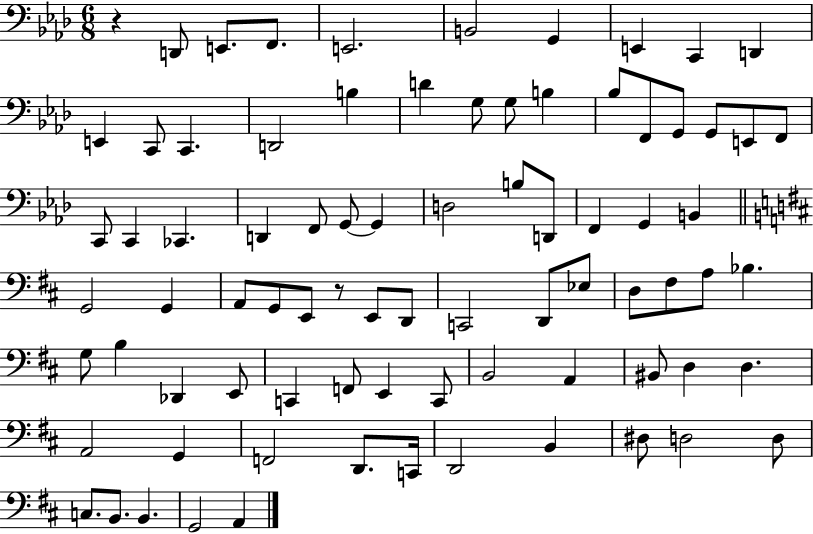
{
  \clef bass
  \numericTimeSignature
  \time 6/8
  \key aes \major
  r4 d,8 e,8. f,8. | e,2. | b,2 g,4 | e,4 c,4 d,4 | \break e,4 c,8 c,4. | d,2 b4 | d'4 g8 g8 b4 | bes8 f,8 g,8 g,8 e,8 f,8 | \break c,8 c,4 ces,4. | d,4 f,8 g,8~ g,4 | d2 b8 d,8 | f,4 g,4 b,4 | \break \bar "||" \break \key b \minor g,2 g,4 | a,8 g,8 e,8 r8 e,8 d,8 | c,2 d,8 ees8 | d8 fis8 a8 bes4. | \break g8 b4 des,4 e,8 | c,4 f,8 e,4 c,8 | b,2 a,4 | bis,8 d4 d4. | \break a,2 g,4 | f,2 d,8. c,16 | d,2 b,4 | dis8 d2 d8 | \break c8. b,8. b,4. | g,2 a,4 | \bar "|."
}